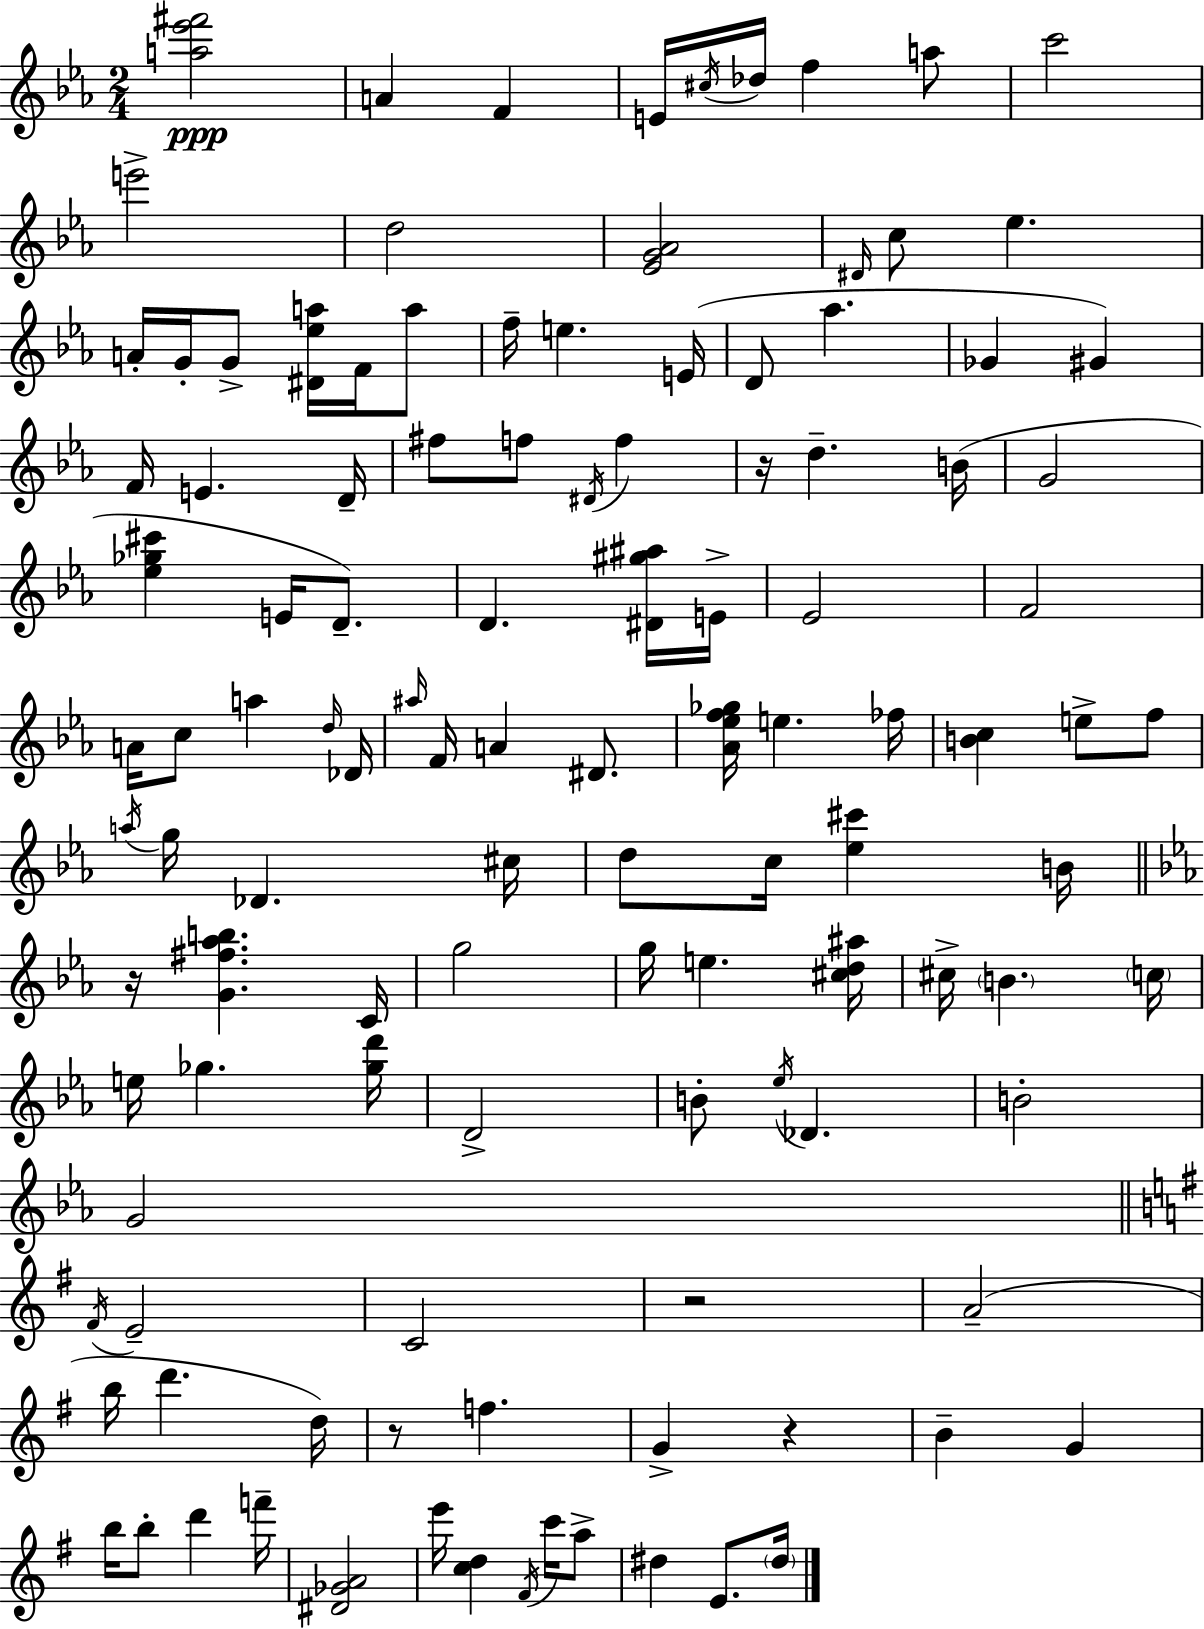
X:1
T:
M:2/4
L:1/8
K:Cm
!ppp![=ae'^f']4 | =A2 F2 | =E/2 {/^c/2} _d/2 f2 =a | c'4 |
!accent!=e'4 | d4 | [EGA]4 | {^D/2} c e3 |
.=A/2 .G/2 !accent!G [^De=a]/2 F/2 =a | !tenuto!f/2 =e3 (=E/2 | D a3 | _G2 ^G2) |
F/2 =E3 !tenuto!D/2 | ^f =f {/^D/2} =f2 | z/2 !tenuto!d3 (=B/2 | G4 |
[e_g^c']2 =E/2 !tenuto!D3/2) | D3 [^D^g^a]/2 !accent!=E/2 | E4 | F4 |
=A/2 c =a2 {d/2} _D/2 | {^a/2} F/2 =A2 ^D3/2 | [Aef_g]/2 =e3 _f/2 | [=Bc]2 !accent!=e f |
{/=a/2} g/2 _D3 ^c/2 | d c/2 [e^c']2 =B/2 ||
K:Cm
z/2 [G^fa=b]3 C/2 | g4 | g/2 =e3 [^cd^a]/2 | !accent!^c/2 =B3 =c/2 |
=e/2 _g3 [_gd']/2 | !accent!D4 | .=B {/e/2} _D3 | .=B4 |
G4 ||
K:Em
{/F/2} !tenuto!E4 | C4 | z4 | (!tenuto!A4 |
b/2 d'3 d/2) | z =f3 | !accent!G2 z2 | !tenuto!B2 G2 |
b/2 .b d'2 !tenuto!=f'/2 | [^D_GA]4 | e'/2 [cd]2 {/F/2} c'/2 !accent!a | ^d2 E3/2 ^d/2 |]